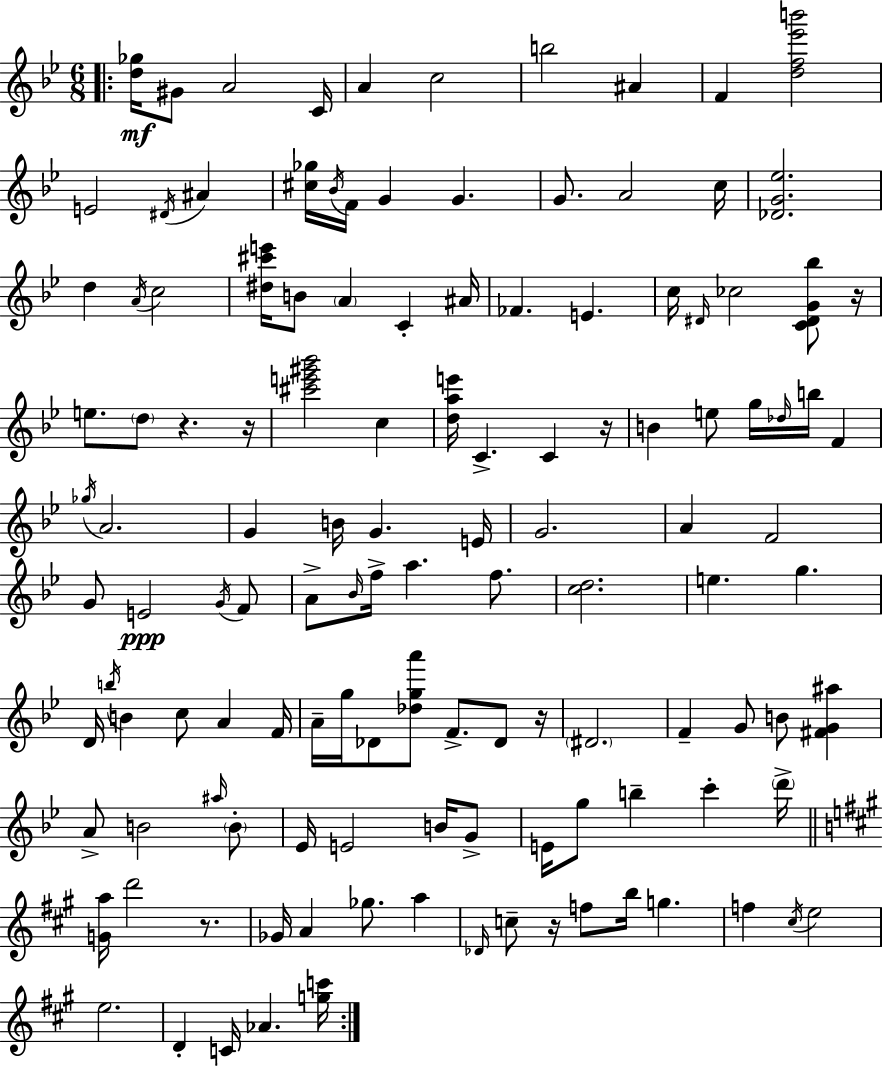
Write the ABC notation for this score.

X:1
T:
M:6/8
L:1/8
K:Gm
|: !mf![d_g]/2 ^G A4 C/2 | A2 c4 | =b4 ^A2 | F2 [dfe'=b']4 |
=E4 {/^D/2} ^A2 | [^c_g]/2 {/B/2} F/2 =G2 =G3 | G3/2 A4 c/2 | [_DGe]6 |
d2 {/A/2} c4 | [^d^c'=e']/2 =B A2 .=C2 ^A/2 | _F3 =E3 | c/2 {^D/2} _c4 [=C^DGb] z/2 |
=e3/2 d z3 z/2 | [^c'=e'^g'b']4 =c2 | [da=e']/2 !accent!C3 C2 z/2 | =B2 =e g/2 {_d/2} =b/2 F2 |
{/_g/2} A6 | G2 =B/2 G3 =E/2 | G6 | A2 F4 |
G !ppp!=E4 {/G/2} F | !accent!A {B/2} !accent!f/2 a3 f3/2 | [cd]6 | =e3 g3 |
D/2 {/=b/2} =B2 c A2 F/2 | !tenuto!A/2 g/2 _D [_dga'] !accent!F3/2 _D z/2 | ^D6 | !tenuto!F2 G =B [^FG^a]2 |
!accent!A =B4 {^a/2} .=B | E/2 =E4 =B/2 !accent!G | =E/2 g !tenuto!=b2 .c'2 !accent!d'/2 ||
K:A
[=Ga]/2 d'4 z3/2 | _G/2 A2 _g3/2 a2 | {_D/2} !tenuto!=c z/2 =f b/2 =g3 | =f2 {/c/2} e4 |
e6 | .D2 =C/2 _A3 [=g=c']/2 :|